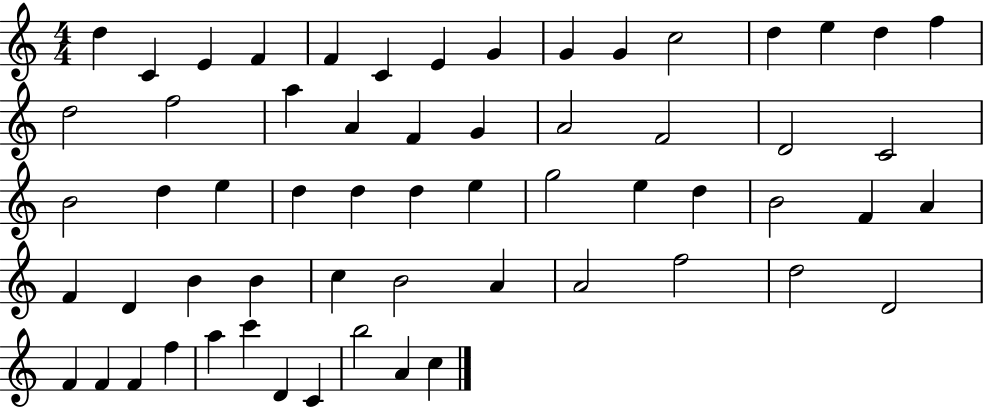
{
  \clef treble
  \numericTimeSignature
  \time 4/4
  \key c \major
  d''4 c'4 e'4 f'4 | f'4 c'4 e'4 g'4 | g'4 g'4 c''2 | d''4 e''4 d''4 f''4 | \break d''2 f''2 | a''4 a'4 f'4 g'4 | a'2 f'2 | d'2 c'2 | \break b'2 d''4 e''4 | d''4 d''4 d''4 e''4 | g''2 e''4 d''4 | b'2 f'4 a'4 | \break f'4 d'4 b'4 b'4 | c''4 b'2 a'4 | a'2 f''2 | d''2 d'2 | \break f'4 f'4 f'4 f''4 | a''4 c'''4 d'4 c'4 | b''2 a'4 c''4 | \bar "|."
}